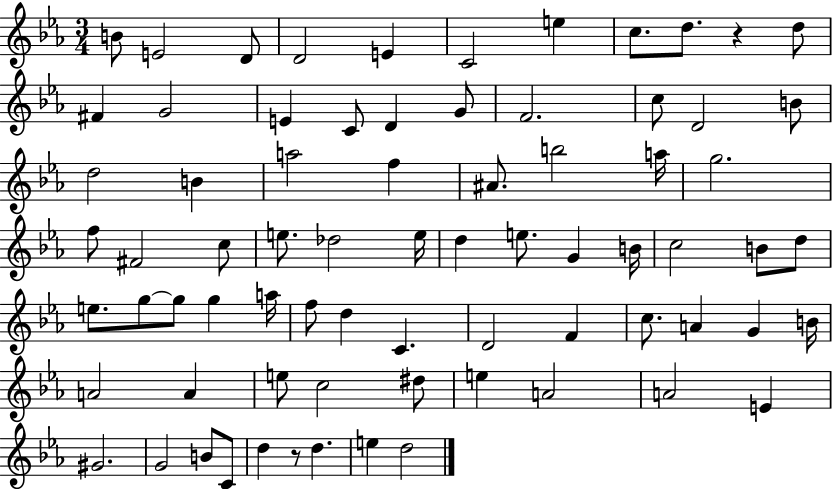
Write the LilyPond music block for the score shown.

{
  \clef treble
  \numericTimeSignature
  \time 3/4
  \key ees \major
  b'8 e'2 d'8 | d'2 e'4 | c'2 e''4 | c''8. d''8. r4 d''8 | \break fis'4 g'2 | e'4 c'8 d'4 g'8 | f'2. | c''8 d'2 b'8 | \break d''2 b'4 | a''2 f''4 | ais'8. b''2 a''16 | g''2. | \break f''8 fis'2 c''8 | e''8. des''2 e''16 | d''4 e''8. g'4 b'16 | c''2 b'8 d''8 | \break e''8. g''8~ g''8 g''4 a''16 | f''8 d''4 c'4. | d'2 f'4 | c''8. a'4 g'4 b'16 | \break a'2 a'4 | e''8 c''2 dis''8 | e''4 a'2 | a'2 e'4 | \break gis'2. | g'2 b'8 c'8 | d''4 r8 d''4. | e''4 d''2 | \break \bar "|."
}